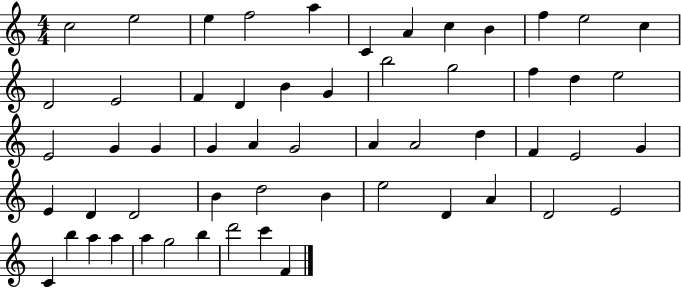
{
  \clef treble
  \numericTimeSignature
  \time 4/4
  \key c \major
  c''2 e''2 | e''4 f''2 a''4 | c'4 a'4 c''4 b'4 | f''4 e''2 c''4 | \break d'2 e'2 | f'4 d'4 b'4 g'4 | b''2 g''2 | f''4 d''4 e''2 | \break e'2 g'4 g'4 | g'4 a'4 g'2 | a'4 a'2 d''4 | f'4 e'2 g'4 | \break e'4 d'4 d'2 | b'4 d''2 b'4 | e''2 d'4 a'4 | d'2 e'2 | \break c'4 b''4 a''4 a''4 | a''4 g''2 b''4 | d'''2 c'''4 f'4 | \bar "|."
}